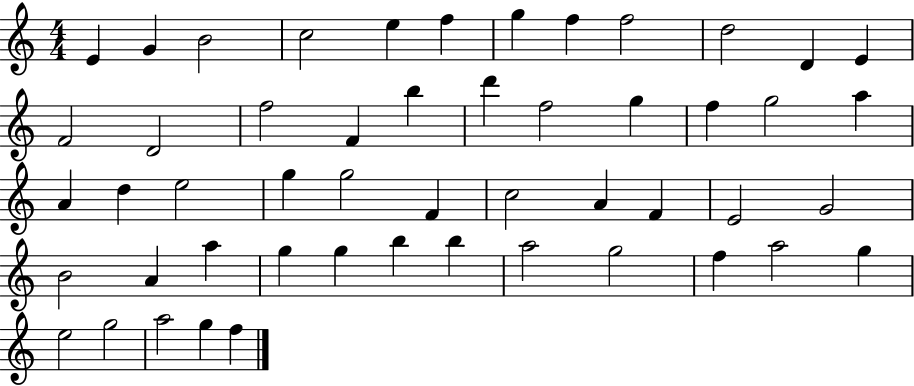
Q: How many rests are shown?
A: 0